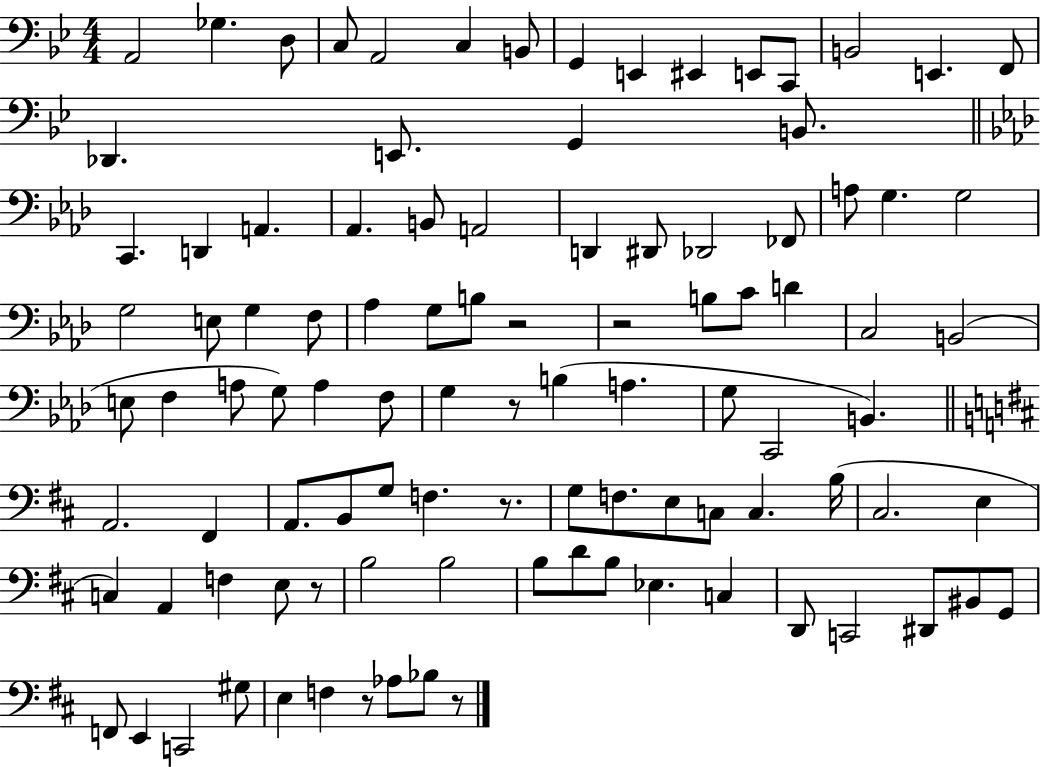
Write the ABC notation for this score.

X:1
T:
M:4/4
L:1/8
K:Bb clef=bass
A,,4 _G,3 D, | C, A,,4 C,2 =B,, | G,,2 =E,,2 ^E,,2 =E,, C,, | =B,,4 =E,,3 F,, |
_D,,3 =E,,3/2 G,,2 =B,,3/2 ||
K:Fm clef=bass
C,,3 =D,,2 =A,,3 | A,,3 =B,, =A,,4 | =D,,2 ^D,, _D,,4 _F,, | =A, G,3 G,4 |
G,4 =E, G,2 F, | A,2 G, =B, z4 | z4 =B, C =D2 | C,4 (=B,,4 |
=E, F,2 =A, G,) =A,2 F, | G,2 z (=B,2 =A,3 | G, C,,4 =B,,3) ||
K:Bm clef=bass
A,,6 F,,2 | A,,3/2 B,, G, =F,3 z3/2 | G, =F,3/2 E, =C, =C,3 (B,/2 | C,6 E,2 |
=C,2) A,,2 =F,2 E, z | B,4 B,4 | B, D B, _E,3 =C,2 | D,, =C,,4 ^D,, ^B,, G,, |
=F,, E,,2 =C,,4 ^G, | E,2 =F,2 z _A, _B, z |]